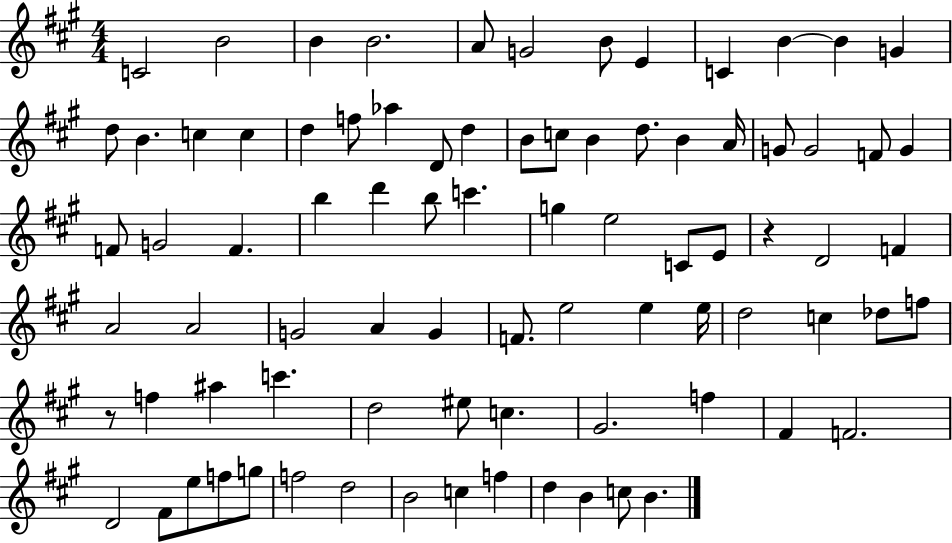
C4/h B4/h B4/q B4/h. A4/e G4/h B4/e E4/q C4/q B4/q B4/q G4/q D5/e B4/q. C5/q C5/q D5/q F5/e Ab5/q D4/e D5/q B4/e C5/e B4/q D5/e. B4/q A4/s G4/e G4/h F4/e G4/q F4/e G4/h F4/q. B5/q D6/q B5/e C6/q. G5/q E5/h C4/e E4/e R/q D4/h F4/q A4/h A4/h G4/h A4/q G4/q F4/e. E5/h E5/q E5/s D5/h C5/q Db5/e F5/e R/e F5/q A#5/q C6/q. D5/h E#5/e C5/q. G#4/h. F5/q F#4/q F4/h. D4/h F#4/e E5/e F5/e G5/e F5/h D5/h B4/h C5/q F5/q D5/q B4/q C5/e B4/q.